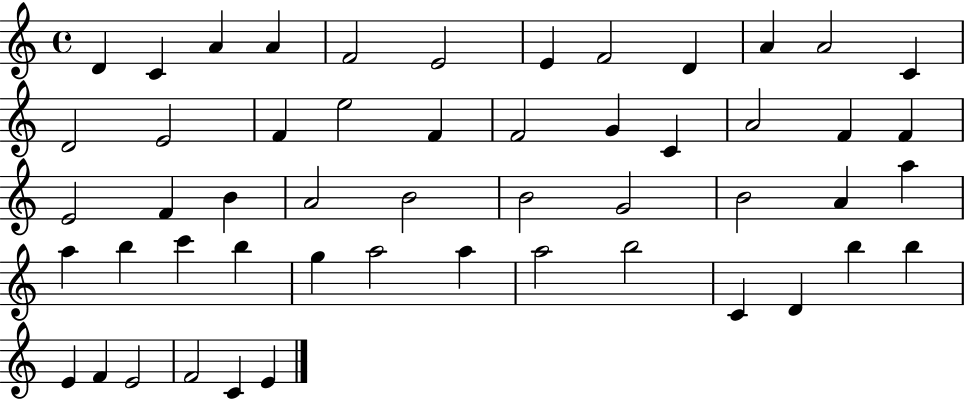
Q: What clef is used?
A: treble